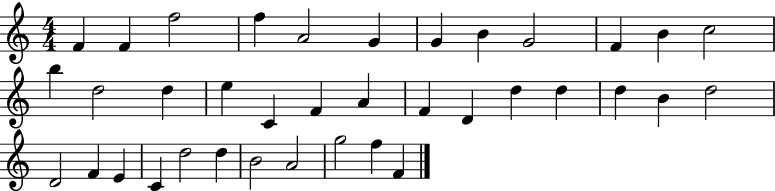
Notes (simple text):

F4/q F4/q F5/h F5/q A4/h G4/q G4/q B4/q G4/h F4/q B4/q C5/h B5/q D5/h D5/q E5/q C4/q F4/q A4/q F4/q D4/q D5/q D5/q D5/q B4/q D5/h D4/h F4/q E4/q C4/q D5/h D5/q B4/h A4/h G5/h F5/q F4/q